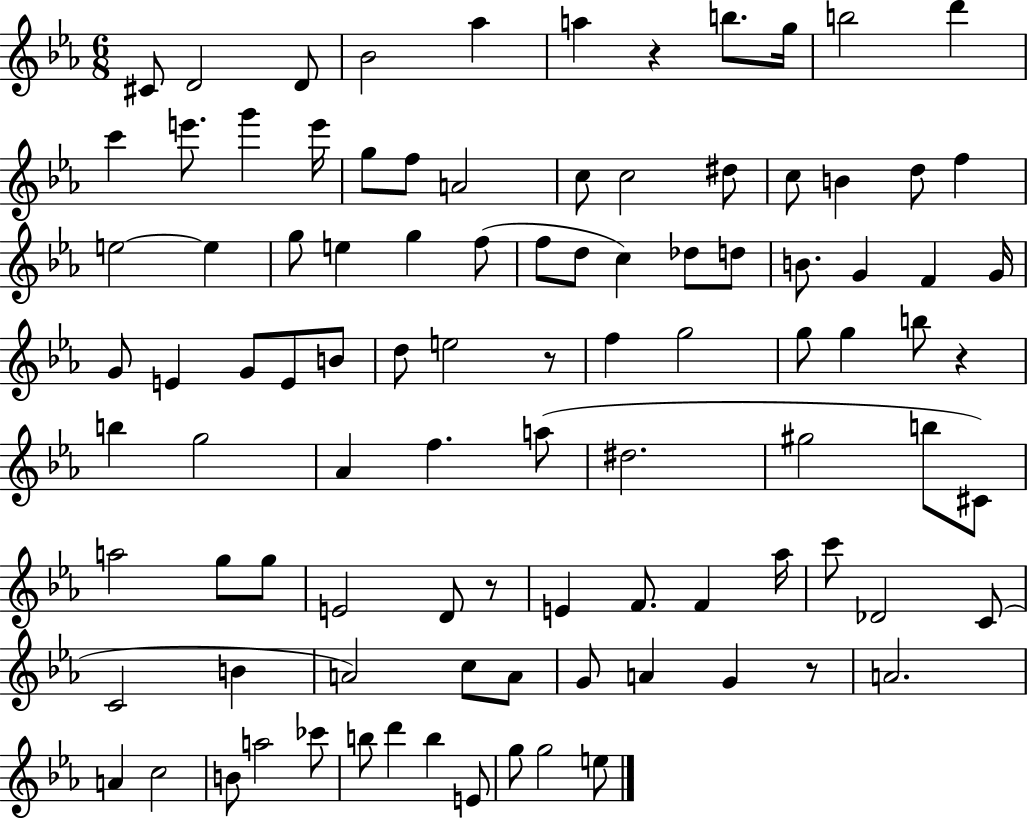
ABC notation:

X:1
T:
M:6/8
L:1/8
K:Eb
^C D4 D | B4 a2 | =a2 z2 =b3/2 g/2 | =b4 d'2 |
c'2 =e'3/2 g'2 =e'/2 | g f =A4 | c c4 ^d | c =B2 d f2 |
=e4- =e2 | g =e2 g2 (f | f d c2) _d =d | =B3/2 G2 F2 G/2 |
G =E2 G =E =B | d =e4 z | f2 g4 | g g2 =b z2 |
=b2 g4 | A2 f3 (=a | ^d6 | ^g4 =b ^C) |
=a4 g g | =E4 D z | =E2 F3/2 F2 a/2 | c' _D4 (C |
C4 =B2 | =A4) c =A | G =A2 G2 z | =A6 |
=A2 c4 | =B =a4 _c' | =b d'2 =b2 =E | g g4 =e |]